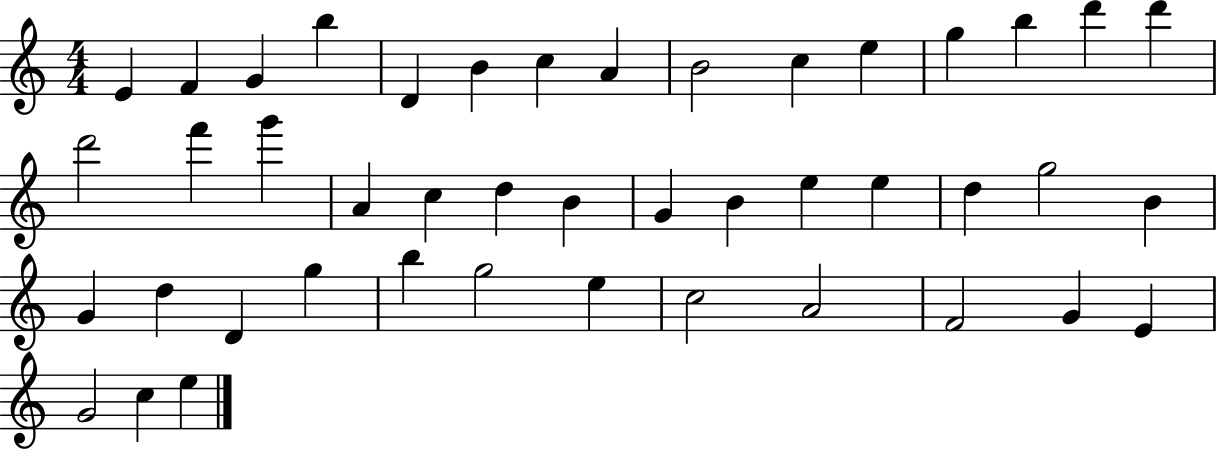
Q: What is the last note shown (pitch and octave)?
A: E5